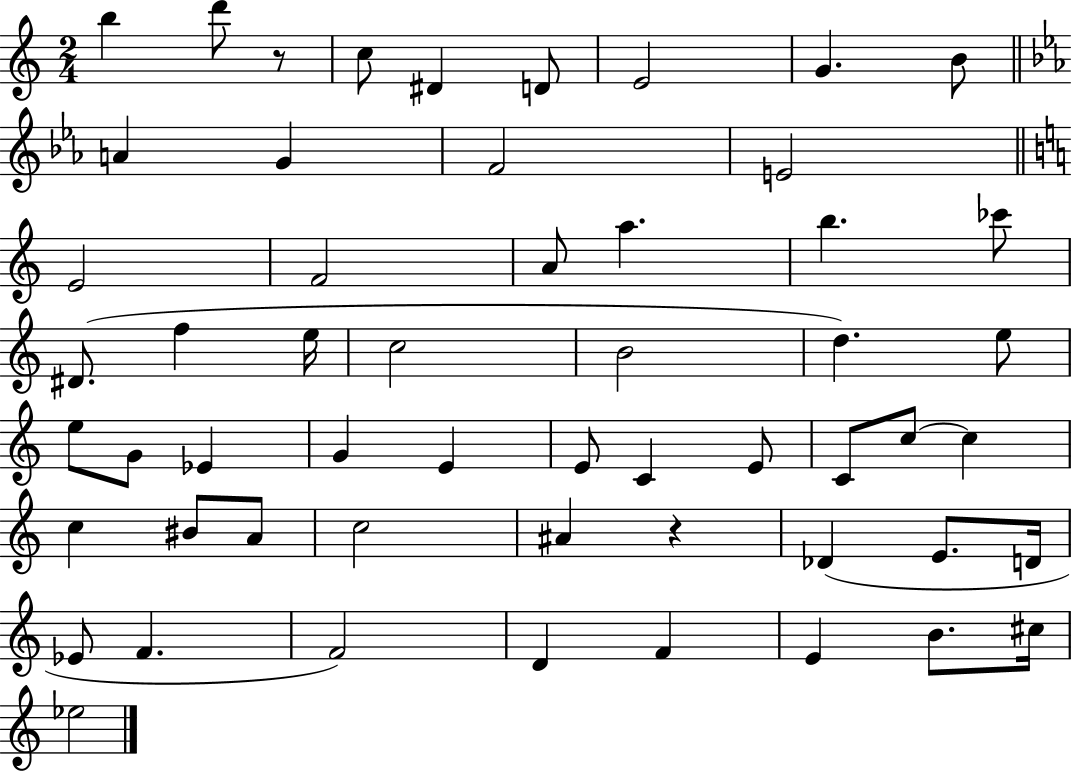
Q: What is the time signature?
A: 2/4